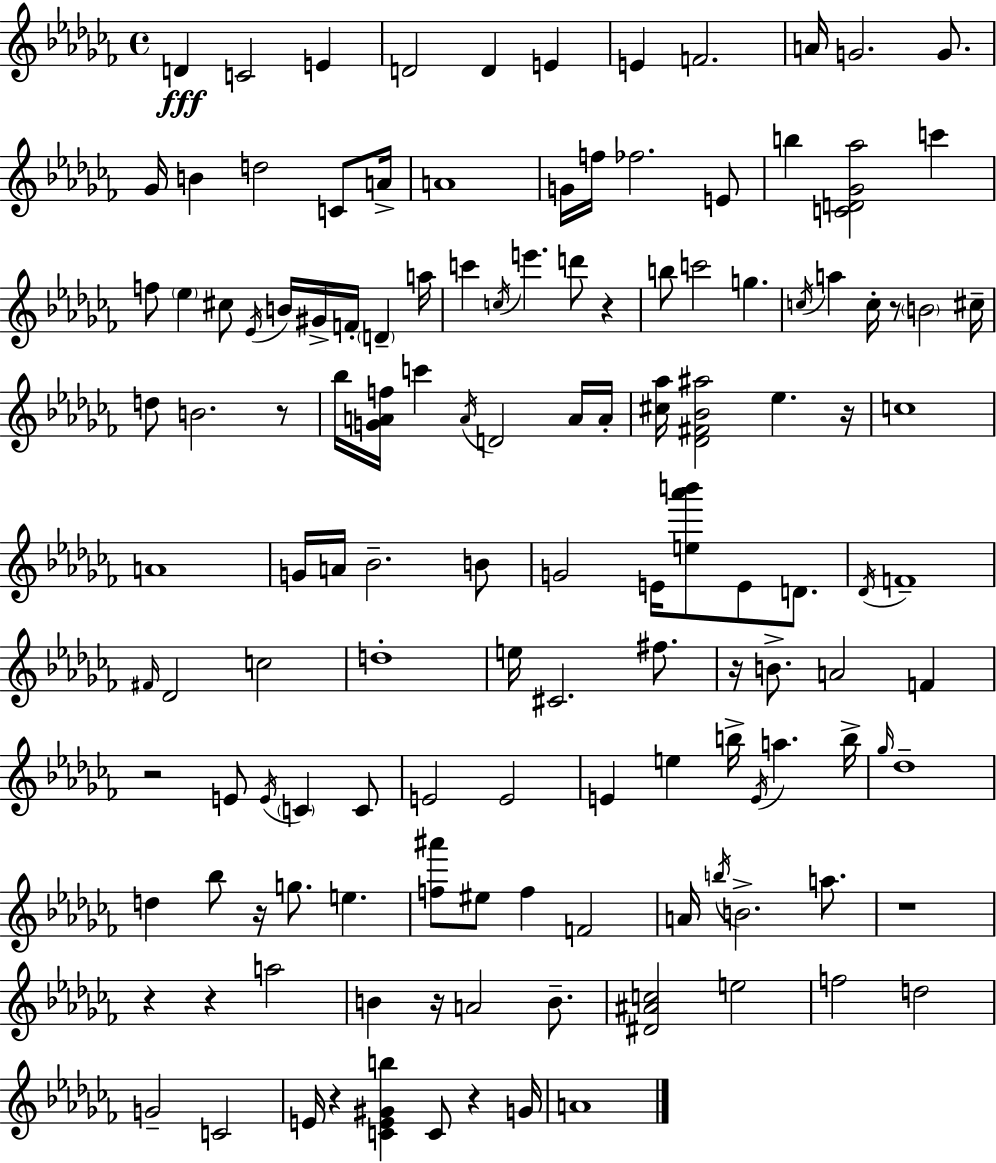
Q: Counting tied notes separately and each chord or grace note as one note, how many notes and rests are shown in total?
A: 134